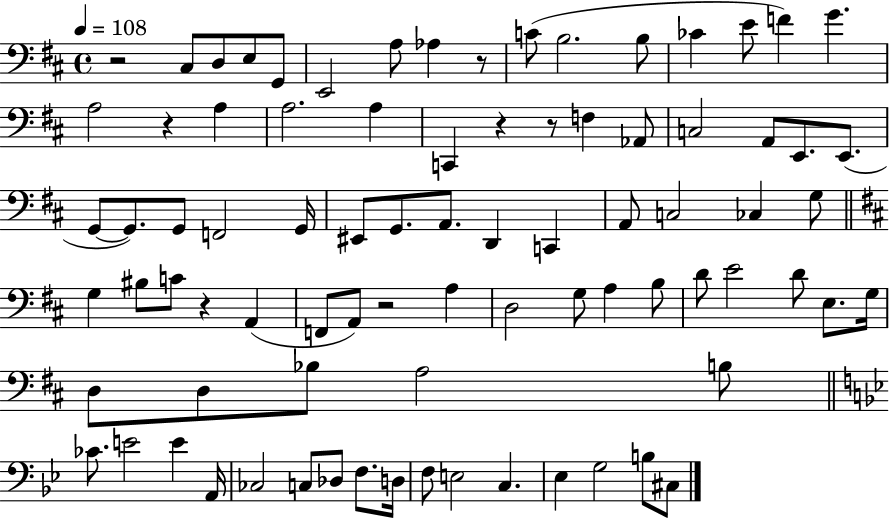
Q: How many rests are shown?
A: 7